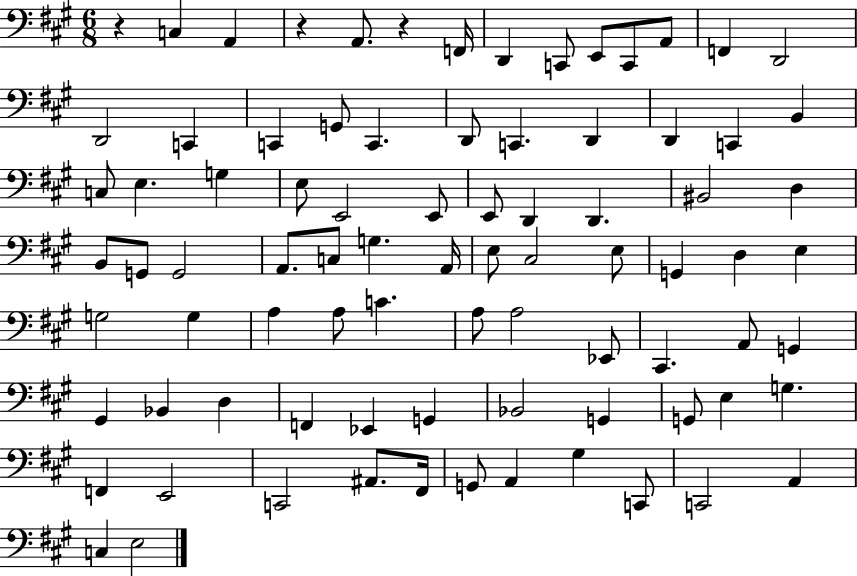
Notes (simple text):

R/q C3/q A2/q R/q A2/e. R/q F2/s D2/q C2/e E2/e C2/e A2/e F2/q D2/h D2/h C2/q C2/q G2/e C2/q. D2/e C2/q. D2/q D2/q C2/q B2/q C3/e E3/q. G3/q E3/e E2/h E2/e E2/e D2/q D2/q. B#2/h D3/q B2/e G2/e G2/h A2/e. C3/e G3/q. A2/s E3/e C#3/h E3/e G2/q D3/q E3/q G3/h G3/q A3/q A3/e C4/q. A3/e A3/h Eb2/e C#2/q. A2/e G2/q G#2/q Bb2/q D3/q F2/q Eb2/q G2/q Bb2/h G2/q G2/e E3/q G3/q. F2/q E2/h C2/h A#2/e. F#2/s G2/e A2/q G#3/q C2/e C2/h A2/q C3/q E3/h